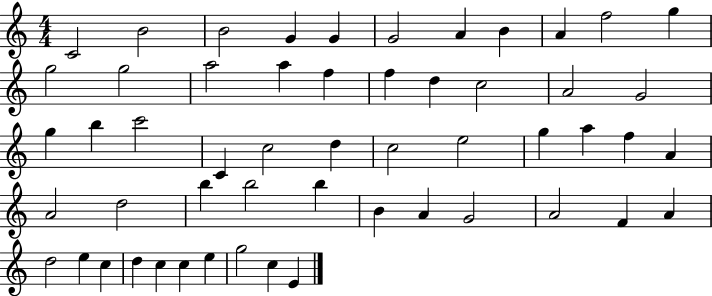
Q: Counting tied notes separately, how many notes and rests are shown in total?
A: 54